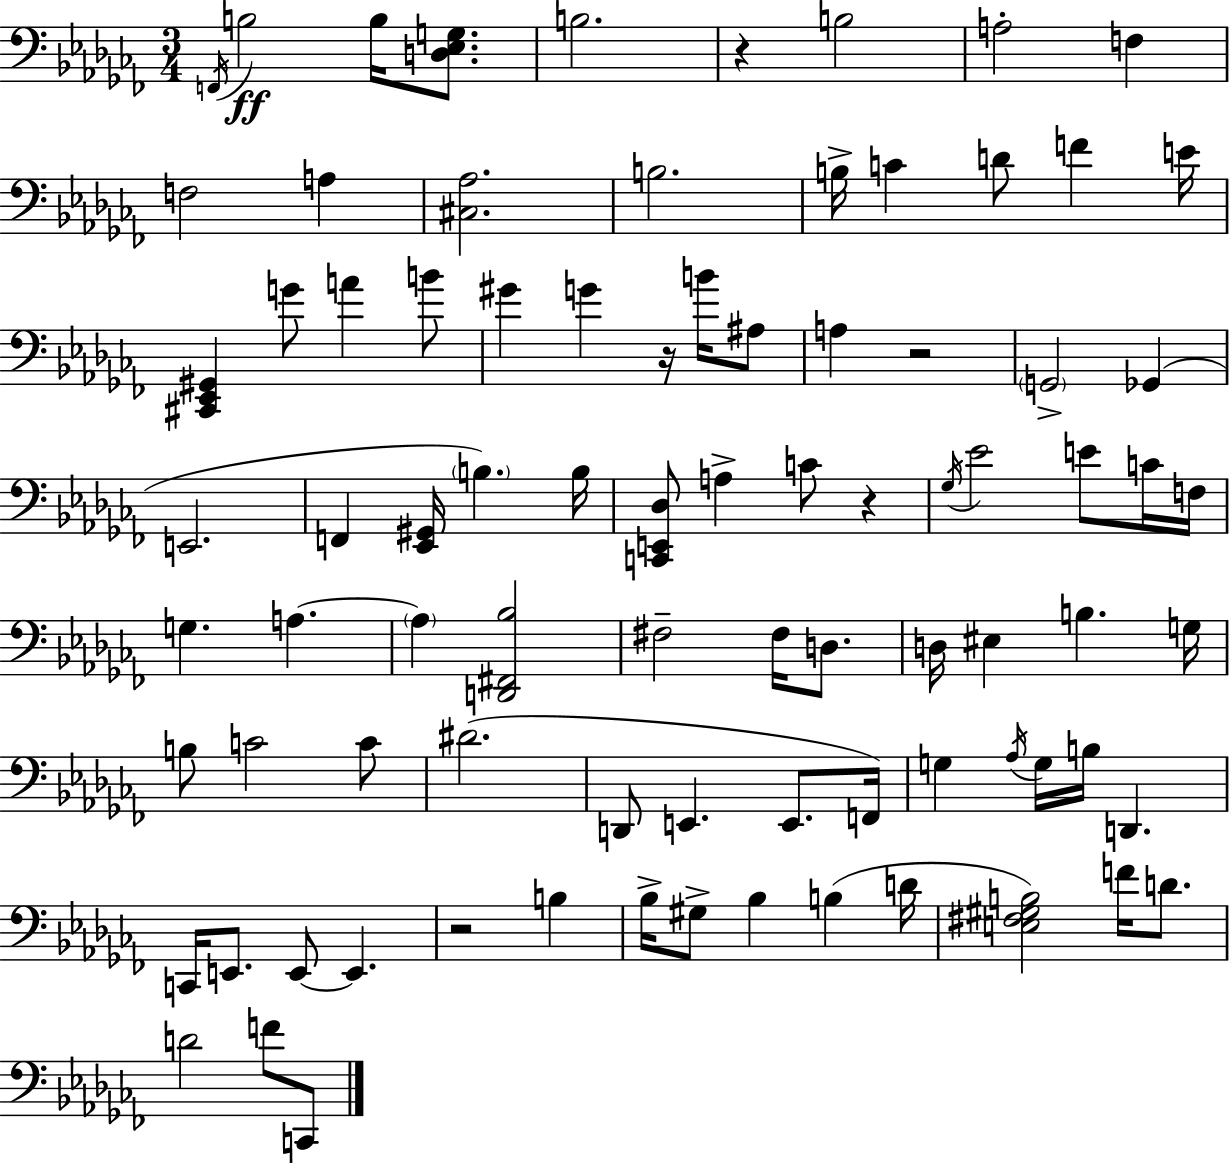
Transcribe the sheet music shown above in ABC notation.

X:1
T:
M:3/4
L:1/8
K:Abm clef=bass
{/=F,,/2} !ff!=B,4 =B,/2 [=D,E,=G,]3/2 | =B,6 | z2 =B,4 | .=A,4 =F,2 |
=F,4 =A,2 | [^C,A,]6 | =B,6 | !accent!=B,/2 =C2 =D =F2 =E/2 |
[^C,,E,,^G,,]2 =G =A2 =B | ^G2 =G2 z/2 =B/2 ^A, | =A,2 z4 | !accent!=G,,4 (_G,,2 |
=E,,6 | =F,,2 [E,,^G,,]/2 =B,3) =B,/2 | [=C,,=E,,D,] !accent!=A,2 =C z2 | {/G,/2} E4 =E =C/2 =F,/2 |
=G,3 =A,3- | =A,2 [=D,,^F,,B,]4 | !tenuto!^F,4 ^F,/2 =D,3/2 | =D,/2 ^E,2 =B,3 =G,/2 |
=B, =C4 =C | (^D6 | =D,, =E,,3 =E,,3/2 =F,,/2) | =G,2 {/A,/2} =G,/2 =B,/2 =D,,3 |
=C,,/2 =E,,3/2 =E,,- =E,,3 | z4 =B,2 | !accent!B,/2 !accent!^G, B,2 (=B,2 =D/2 | [=E,^F,^G,=B,]4) =F/2 =D3/2 |
=D4 =F =C,, |]